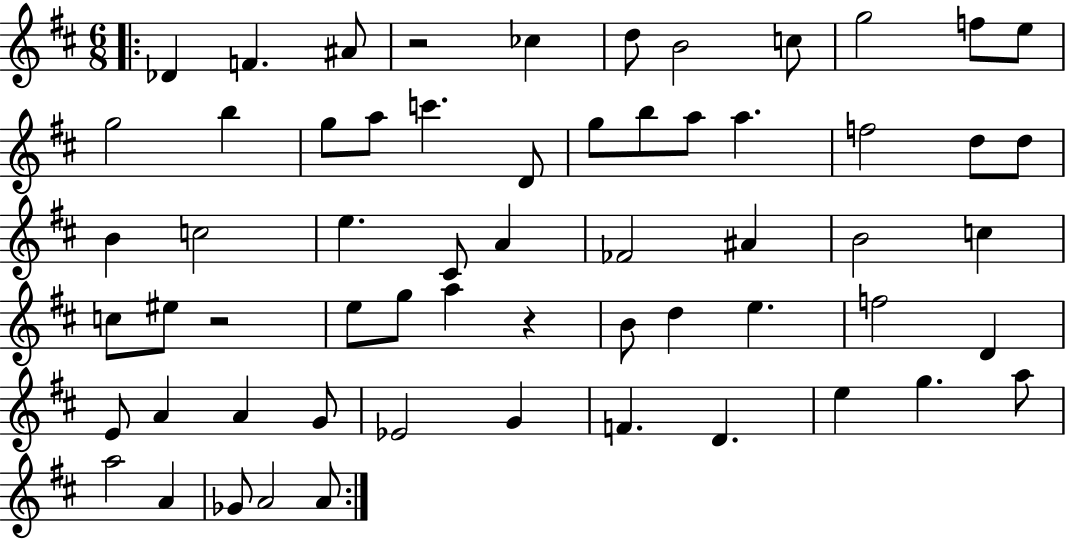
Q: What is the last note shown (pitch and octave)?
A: A4